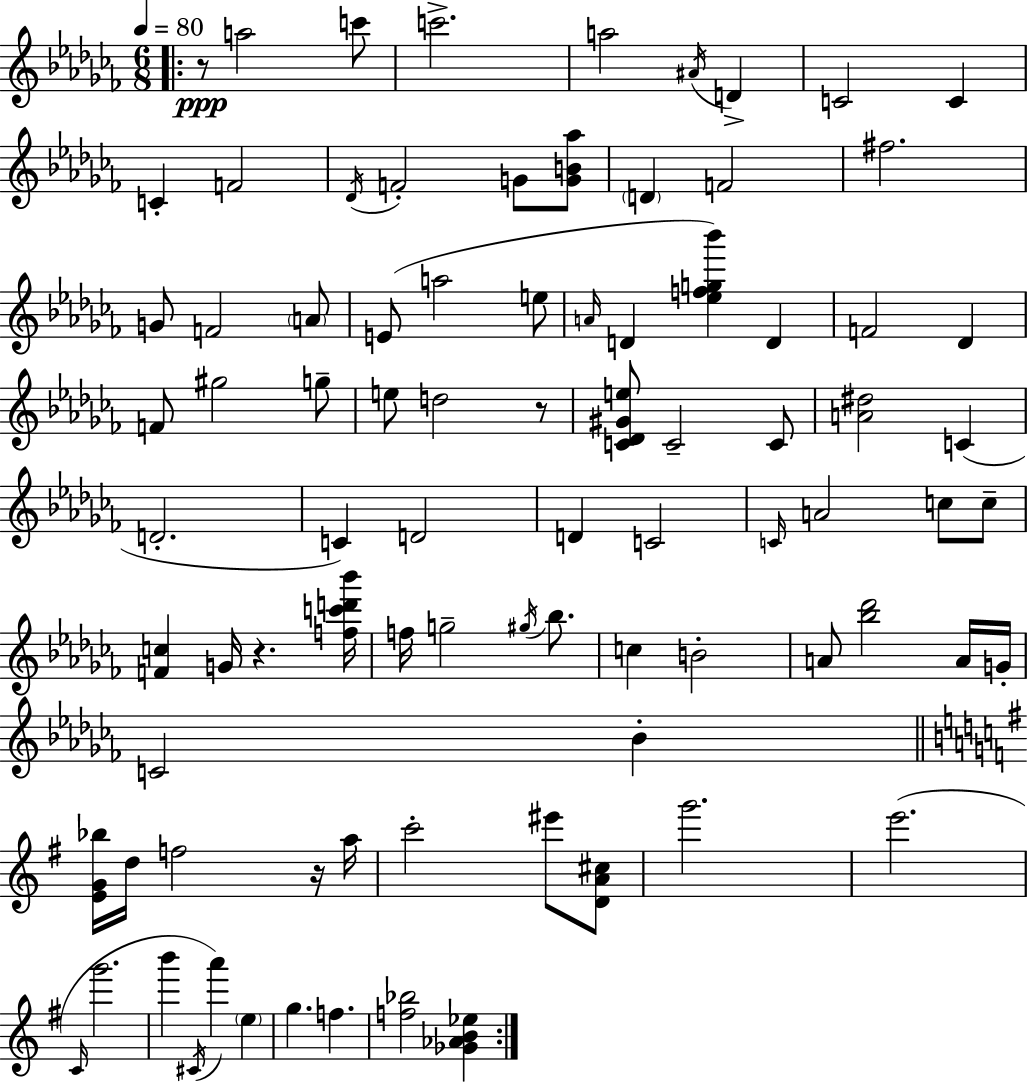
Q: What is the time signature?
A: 6/8